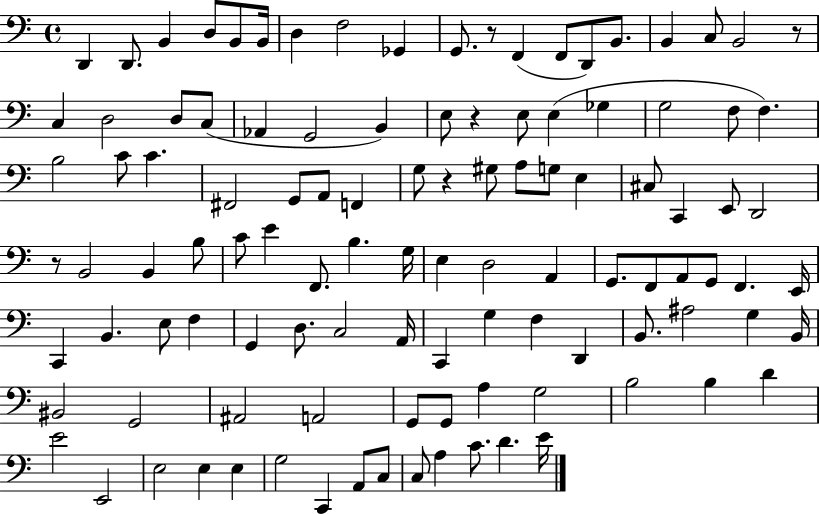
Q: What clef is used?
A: bass